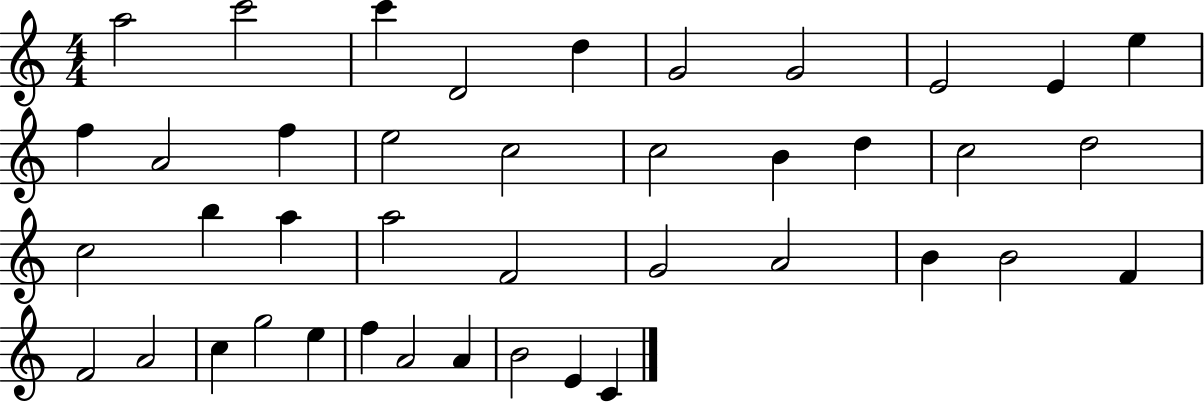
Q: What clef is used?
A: treble